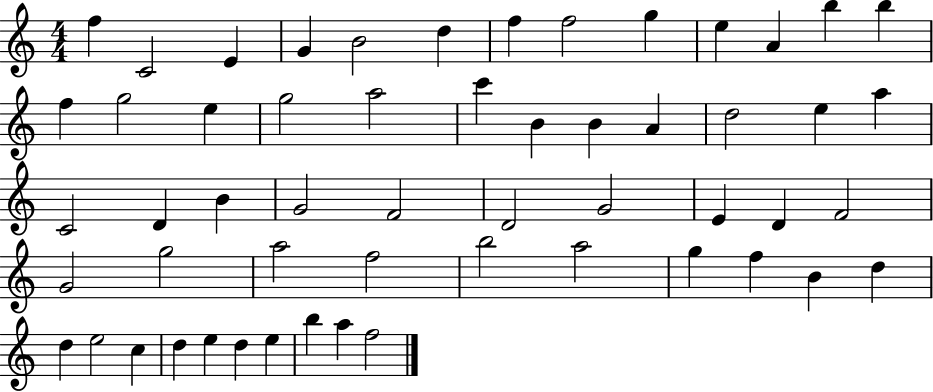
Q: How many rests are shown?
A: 0